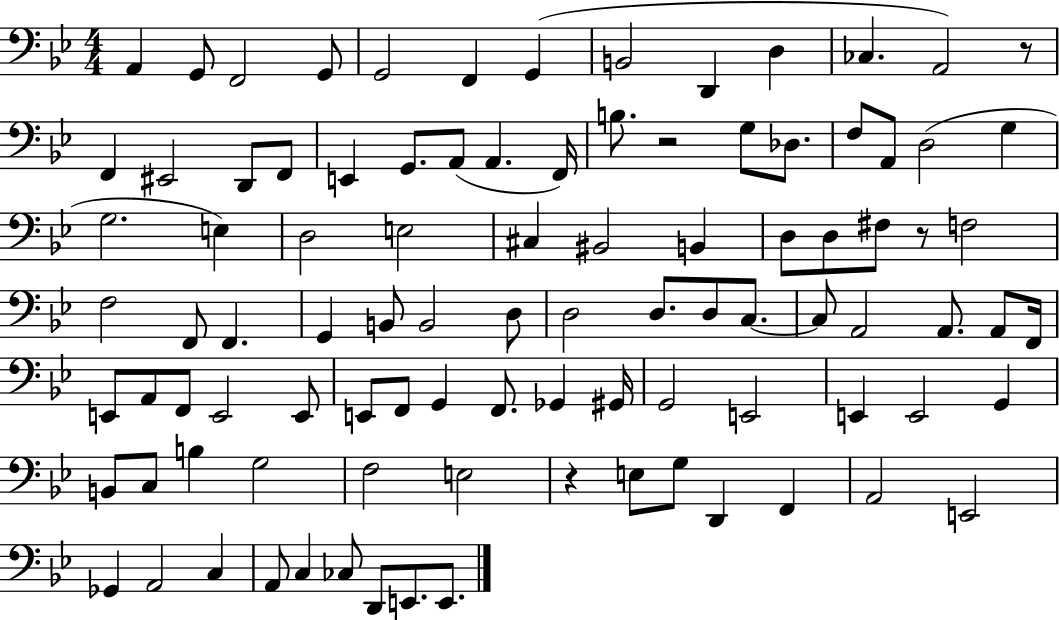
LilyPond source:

{
  \clef bass
  \numericTimeSignature
  \time 4/4
  \key bes \major
  a,4 g,8 f,2 g,8 | g,2 f,4 g,4( | b,2 d,4 d4 | ces4. a,2) r8 | \break f,4 eis,2 d,8 f,8 | e,4 g,8. a,8( a,4. f,16) | b8. r2 g8 des8. | f8 a,8 d2( g4 | \break g2. e4) | d2 e2 | cis4 bis,2 b,4 | d8 d8 fis8 r8 f2 | \break f2 f,8 f,4. | g,4 b,8 b,2 d8 | d2 d8. d8 c8.~ | c8 a,2 a,8. a,8 f,16 | \break e,8 a,8 f,8 e,2 e,8 | e,8 f,8 g,4 f,8. ges,4 gis,16 | g,2 e,2 | e,4 e,2 g,4 | \break b,8 c8 b4 g2 | f2 e2 | r4 e8 g8 d,4 f,4 | a,2 e,2 | \break ges,4 a,2 c4 | a,8 c4 ces8 d,8 e,8. e,8. | \bar "|."
}